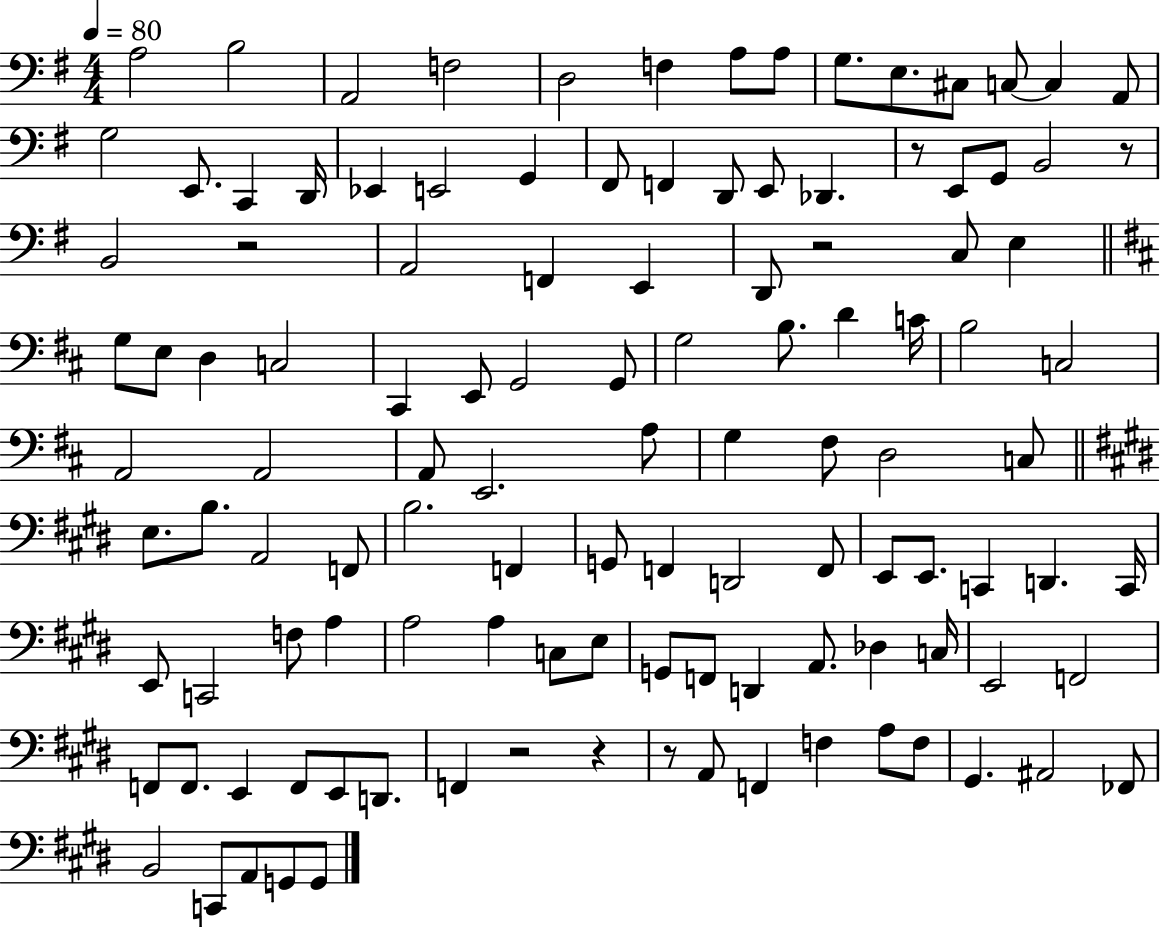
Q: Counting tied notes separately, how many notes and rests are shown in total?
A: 117